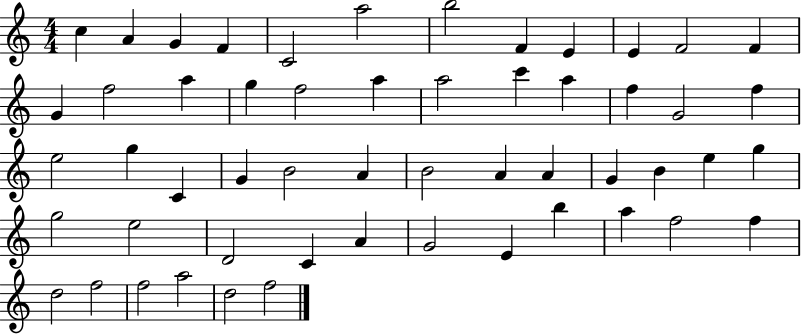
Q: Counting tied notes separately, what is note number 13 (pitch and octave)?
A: G4